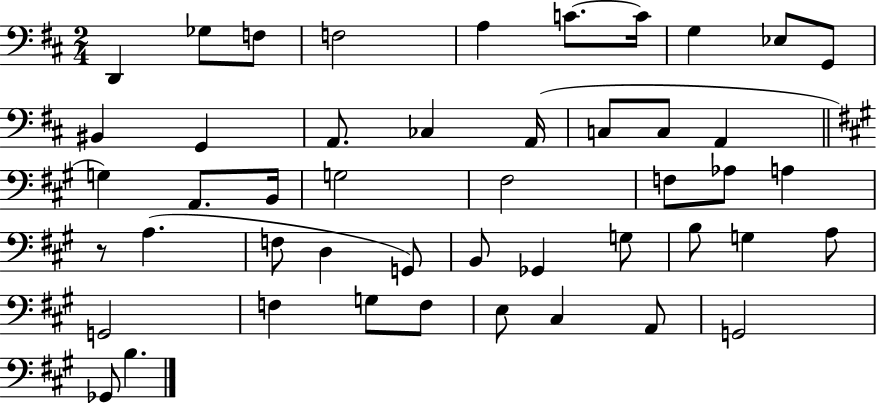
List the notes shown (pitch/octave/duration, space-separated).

D2/q Gb3/e F3/e F3/h A3/q C4/e. C4/s G3/q Eb3/e G2/e B#2/q G2/q A2/e. Cb3/q A2/s C3/e C3/e A2/q G3/q A2/e. B2/s G3/h F#3/h F3/e Ab3/e A3/q R/e A3/q. F3/e D3/q G2/e B2/e Gb2/q G3/e B3/e G3/q A3/e G2/h F3/q G3/e F3/e E3/e C#3/q A2/e G2/h Gb2/e B3/q.